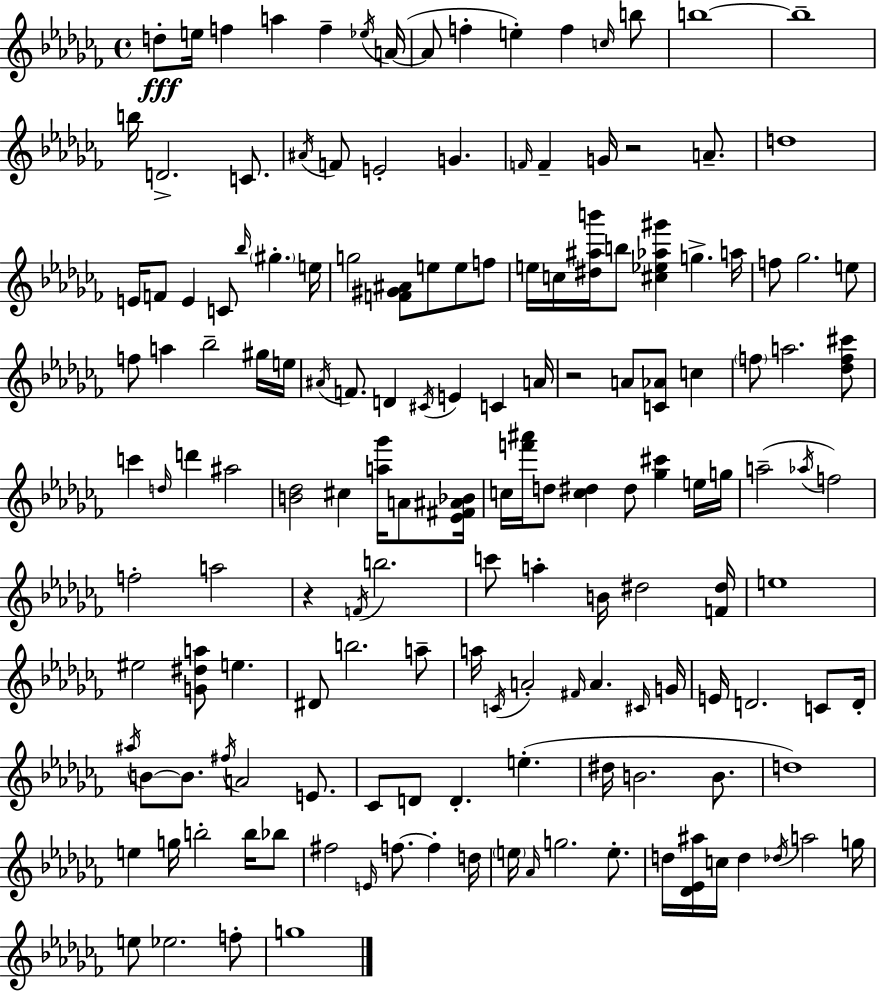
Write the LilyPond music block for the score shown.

{
  \clef treble
  \time 4/4
  \defaultTimeSignature
  \key aes \minor
  d''8-.\fff e''16 f''4 a''4 f''4-- \acciaccatura { ees''16 } a'16~( | a'8 f''4-. e''4-.) f''4 \grace { c''16 } b''8 | b''1~ | b''1-- | \break b''16 d'2.-> c'8. | \acciaccatura { ais'16 } f'8 e'2-. g'4. | \grace { f'16 } f'4-- g'16 r2 a'8.-- | d''1 | \break e'16 f'8 e'4 c'8 \grace { bes''16 } \parenthesize gis''4.-. e''16 | g''2 <f' gis' ais'>8 e''8 e''8 f''8 | e''16 c''16 <dis'' ais'' b'''>16 b''8 <cis'' ees'' aes'' gis'''>4 g''4.-> a''16 | f''8 ges''2. e''8 | \break f''8 a''4 bes''2-- gis''16 e''16 | \acciaccatura { ais'16 } f'8. d'4 \acciaccatura { cis'16 } e'4 c'4 a'16 | r2 a'8 <c' aes'>8 c''4 | \parenthesize f''8 a''2. <des'' f'' cis'''>8 | \break c'''4 \grace { d''16 } d'''4 ais''2 | <b' des''>2 cis''4 <a'' ges'''>16 a'8 <ees' fis' ais' bes'>16 | c''16 <f''' ais'''>16 d''8 <c'' dis''>4 dis''8 <ges'' cis'''>4 e''16 g''16 | a''2--( \acciaccatura { aes''16 } f''2) | \break f''2-. a''2 | r4 \acciaccatura { f'16 } b''2. | c'''8 a''4-. b'16 dis''2 <f' dis''>16 | e''1 | \break eis''2 <g' dis'' a''>8 e''4. | dis'8 b''2. a''8-- | a''16 \acciaccatura { c'16 } a'2-. \grace { fis'16 } a'4. \grace { cis'16 } g'16 | e'16 d'2. c'8 d'16-. | \break \acciaccatura { ais''16 } b'8~ b'8. \acciaccatura { fis''16 } a'2 e'8. | ces'8 d'8 d'4.-. e''4.-.( | dis''16 b'2. b'8. | d''1) | \break e''4 g''16 b''2-. b''16 bes''8 | fis''2 \grace { e'16 } f''8.~ f''4-. d''16 | \parenthesize e''16 \grace { aes'16 } g''2. e''8.-. | d''16 <des' ees' ais''>16 c''16 d''4 \acciaccatura { des''16 } a''2 g''16 | \break e''8 ees''2. f''8-. | g''1 | \bar "|."
}